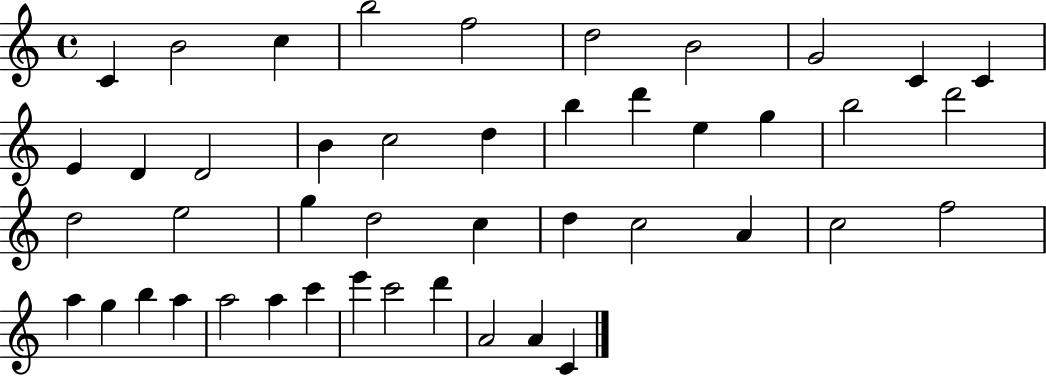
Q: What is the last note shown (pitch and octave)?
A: C4